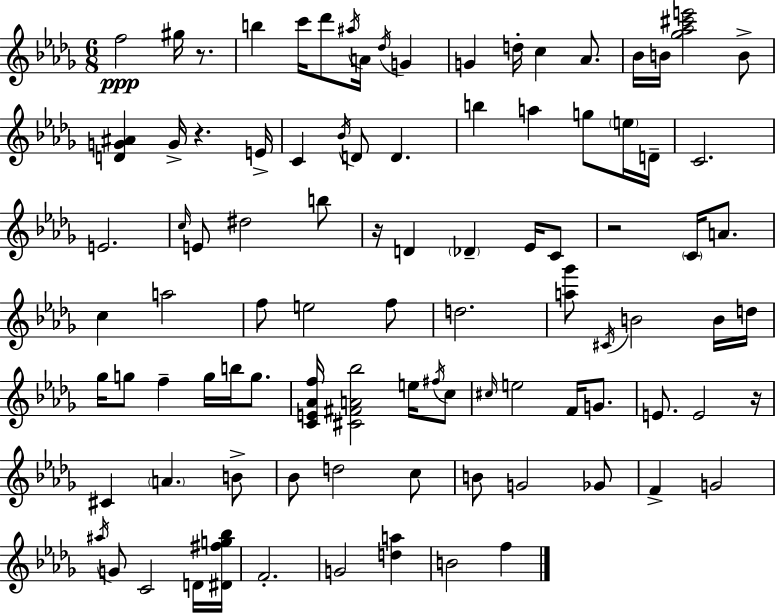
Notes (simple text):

F5/h G#5/s R/e. B5/q C6/s Db6/e {A#5/s} A4/s {Db5/s} G4/q G4/q D5/s C5/q Ab4/e. Bb4/s B4/s [Gb5,Ab5,C#6,E6]/h B4/e [D4,G4,A#4]/q G4/s R/q. E4/s C4/q {Bb4/s} D4/e D4/q. B5/q A5/q G5/e E5/s D4/s C4/h. E4/h. {C5/s} E4/e D#5/h B5/e R/s D4/q Db4/q Eb4/s C4/e R/h C4/s A4/e. C5/q A5/h F5/e E5/h F5/e D5/h. [A5,Gb6]/e {C#4/s} B4/h B4/s D5/s Gb5/s G5/e F5/q G5/s B5/s G5/e. [C4,E4,Ab4,F5]/s [C#4,F#4,A4,Bb5]/h E5/s {F#5/s} C5/e {C#5/s} E5/h F4/s G4/e. E4/e. E4/h R/s C#4/q A4/q. B4/e Bb4/e D5/h C5/e B4/e G4/h Gb4/e F4/q G4/h {A#5/s} G4/e C4/h D4/s [D#4,F#5,G5,Bb5]/s F4/h. G4/h [D5,A5]/q B4/h F5/q